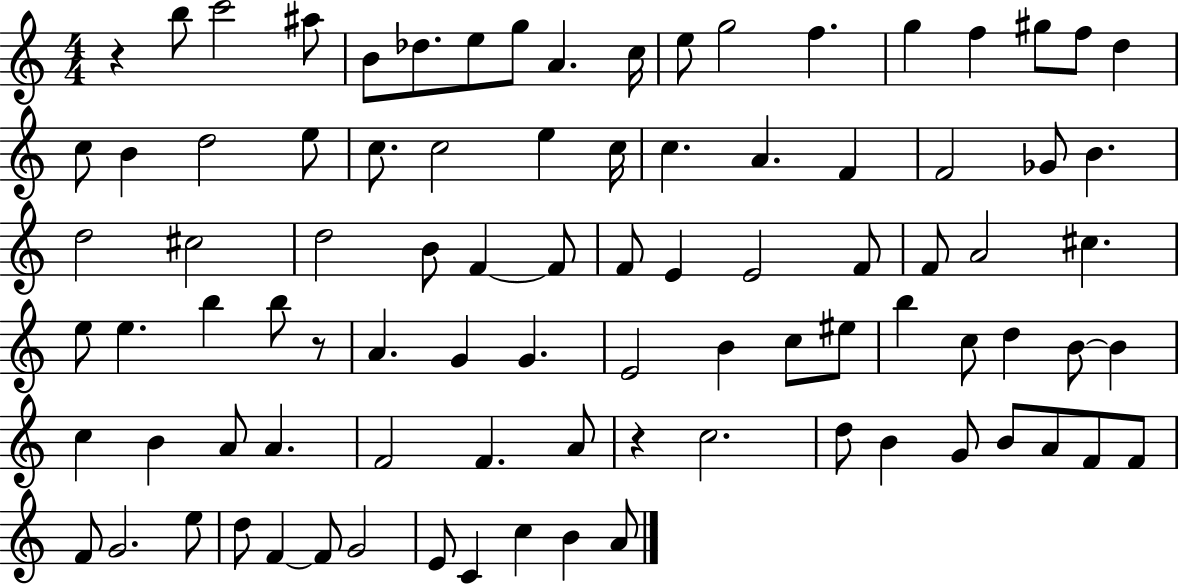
R/q B5/e C6/h A#5/e B4/e Db5/e. E5/e G5/e A4/q. C5/s E5/e G5/h F5/q. G5/q F5/q G#5/e F5/e D5/q C5/e B4/q D5/h E5/e C5/e. C5/h E5/q C5/s C5/q. A4/q. F4/q F4/h Gb4/e B4/q. D5/h C#5/h D5/h B4/e F4/q F4/e F4/e E4/q E4/h F4/e F4/e A4/h C#5/q. E5/e E5/q. B5/q B5/e R/e A4/q. G4/q G4/q. E4/h B4/q C5/e E#5/e B5/q C5/e D5/q B4/e B4/q C5/q B4/q A4/e A4/q. F4/h F4/q. A4/e R/q C5/h. D5/e B4/q G4/e B4/e A4/e F4/e F4/e F4/e G4/h. E5/e D5/e F4/q F4/e G4/h E4/e C4/q C5/q B4/q A4/e